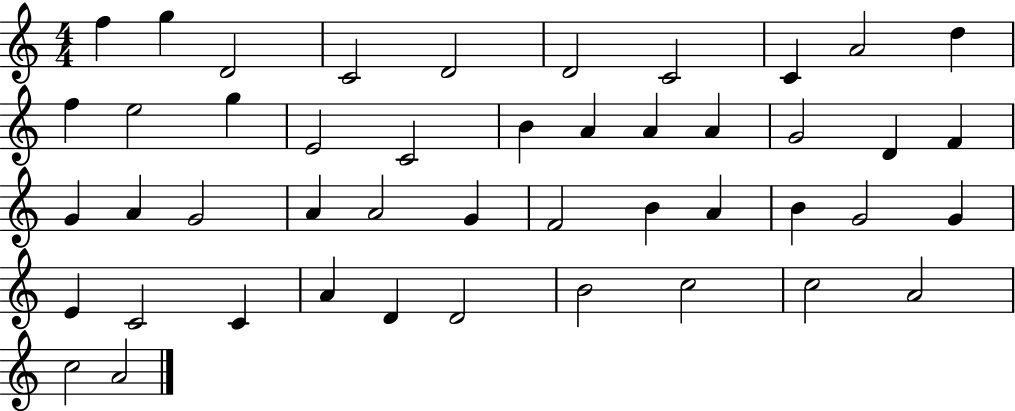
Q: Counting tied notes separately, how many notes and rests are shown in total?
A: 46